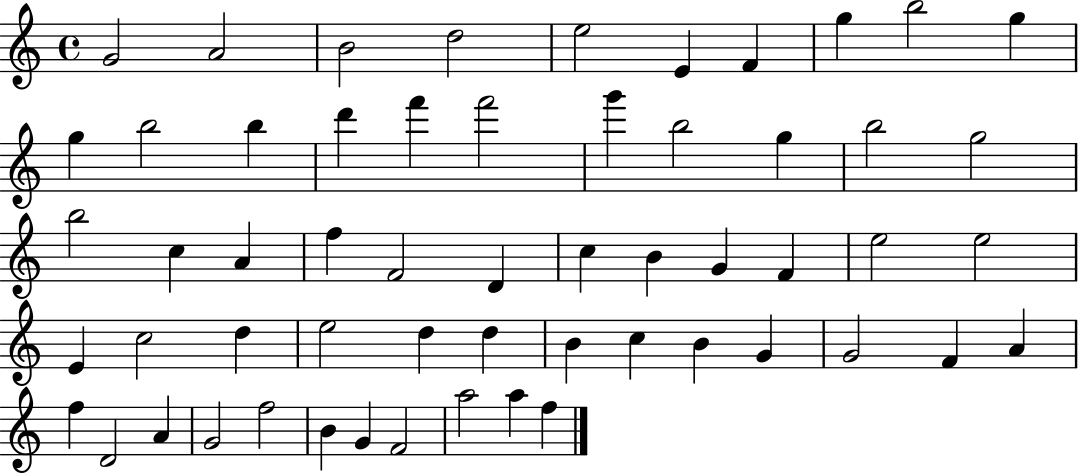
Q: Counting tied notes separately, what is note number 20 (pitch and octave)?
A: B5